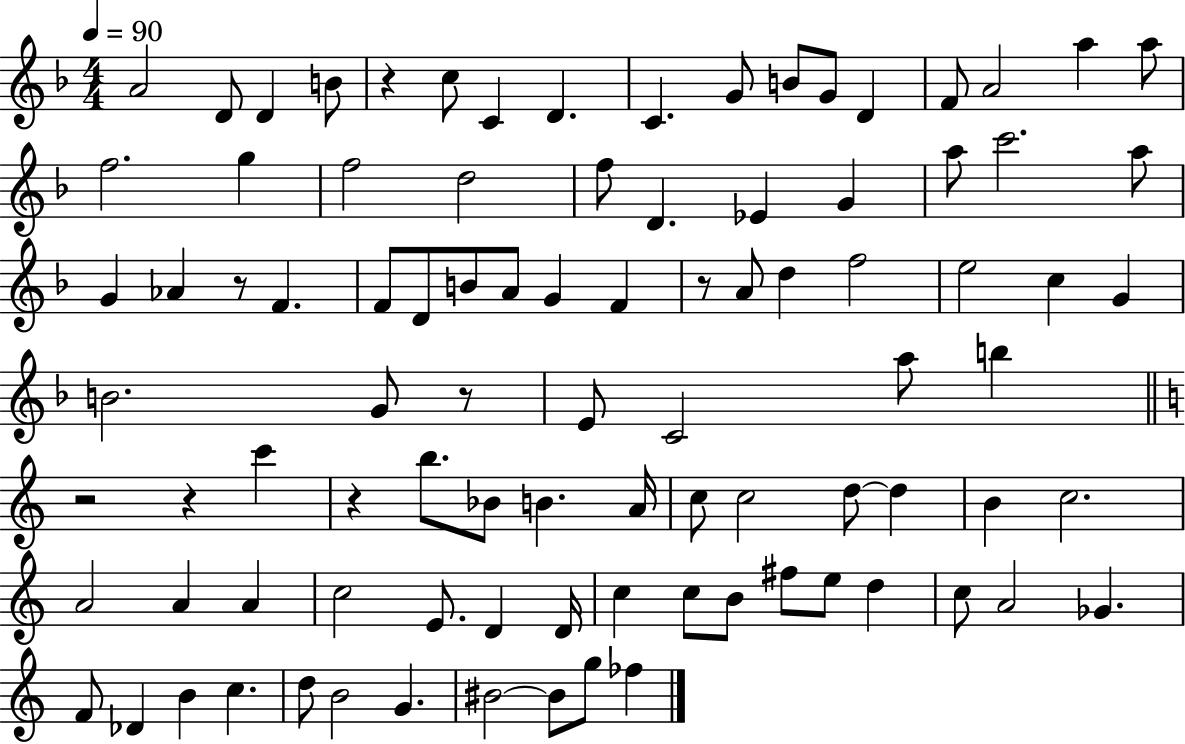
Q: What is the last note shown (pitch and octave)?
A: Fb5